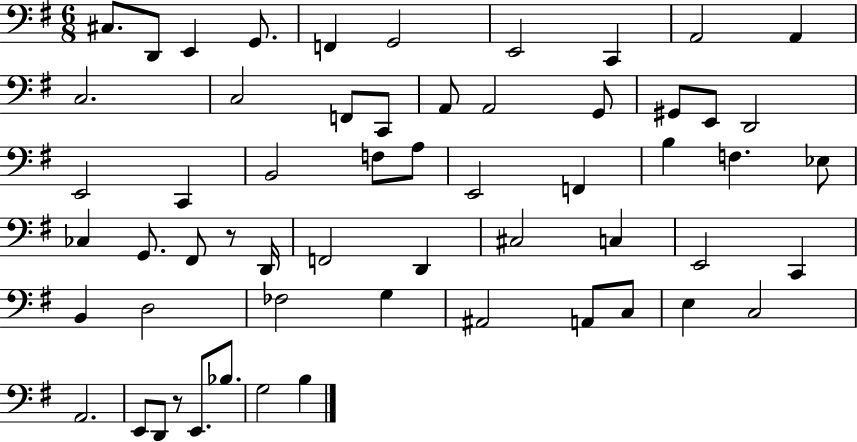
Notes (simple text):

C#3/e. D2/e E2/q G2/e. F2/q G2/h E2/h C2/q A2/h A2/q C3/h. C3/h F2/e C2/e A2/e A2/h G2/e G#2/e E2/e D2/h E2/h C2/q B2/h F3/e A3/e E2/h F2/q B3/q F3/q. Eb3/e Cb3/q G2/e. F#2/e R/e D2/s F2/h D2/q C#3/h C3/q E2/h C2/q B2/q D3/h Fb3/h G3/q A#2/h A2/e C3/e E3/q C3/h A2/h. E2/e D2/e R/e E2/e. Bb3/e. G3/h B3/q